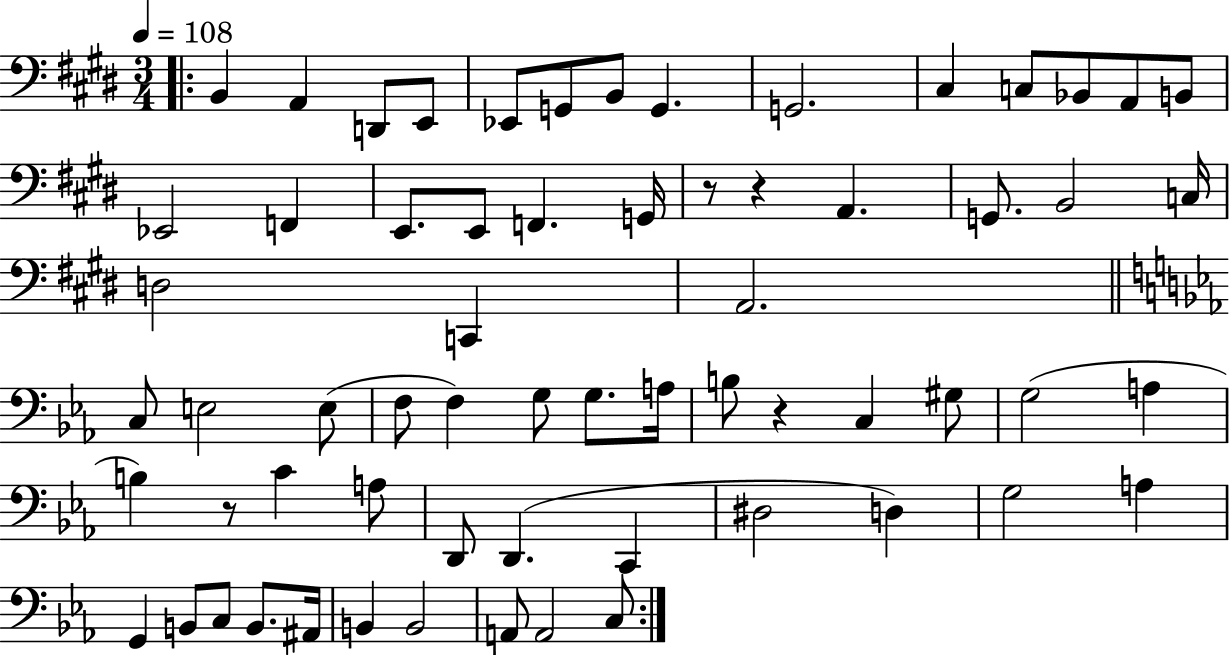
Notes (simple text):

B2/q A2/q D2/e E2/e Eb2/e G2/e B2/e G2/q. G2/h. C#3/q C3/e Bb2/e A2/e B2/e Eb2/h F2/q E2/e. E2/e F2/q. G2/s R/e R/q A2/q. G2/e. B2/h C3/s D3/h C2/q A2/h. C3/e E3/h E3/e F3/e F3/q G3/e G3/e. A3/s B3/e R/q C3/q G#3/e G3/h A3/q B3/q R/e C4/q A3/e D2/e D2/q. C2/q D#3/h D3/q G3/h A3/q G2/q B2/e C3/e B2/e. A#2/s B2/q B2/h A2/e A2/h C3/e